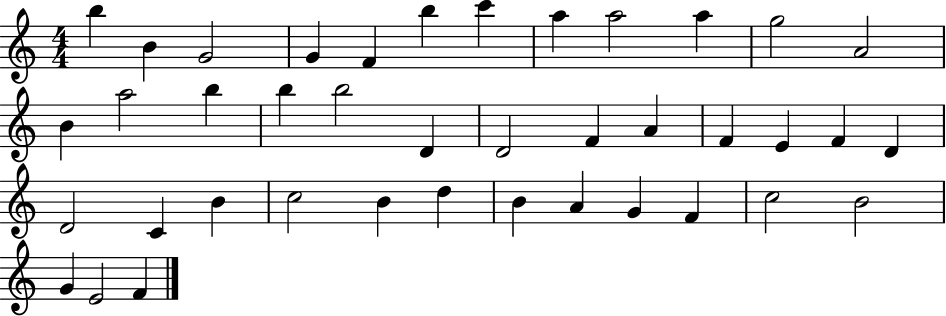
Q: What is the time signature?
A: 4/4